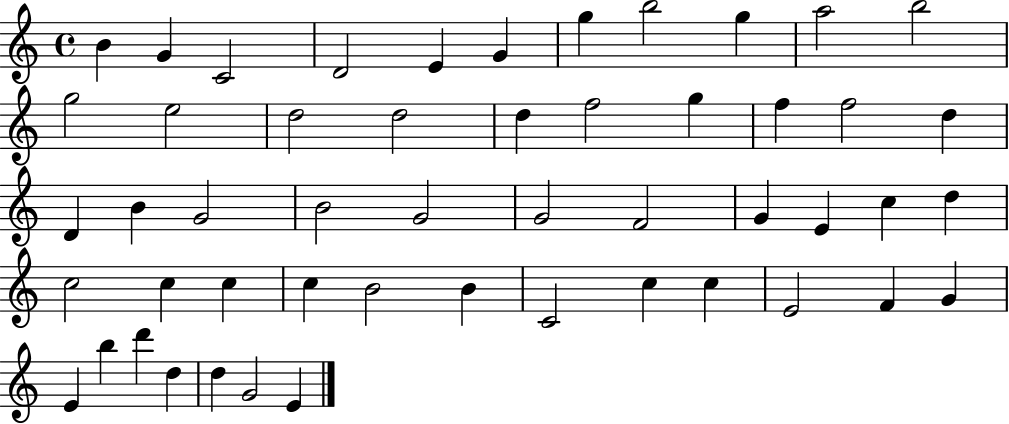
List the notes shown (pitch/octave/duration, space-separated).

B4/q G4/q C4/h D4/h E4/q G4/q G5/q B5/h G5/q A5/h B5/h G5/h E5/h D5/h D5/h D5/q F5/h G5/q F5/q F5/h D5/q D4/q B4/q G4/h B4/h G4/h G4/h F4/h G4/q E4/q C5/q D5/q C5/h C5/q C5/q C5/q B4/h B4/q C4/h C5/q C5/q E4/h F4/q G4/q E4/q B5/q D6/q D5/q D5/q G4/h E4/q